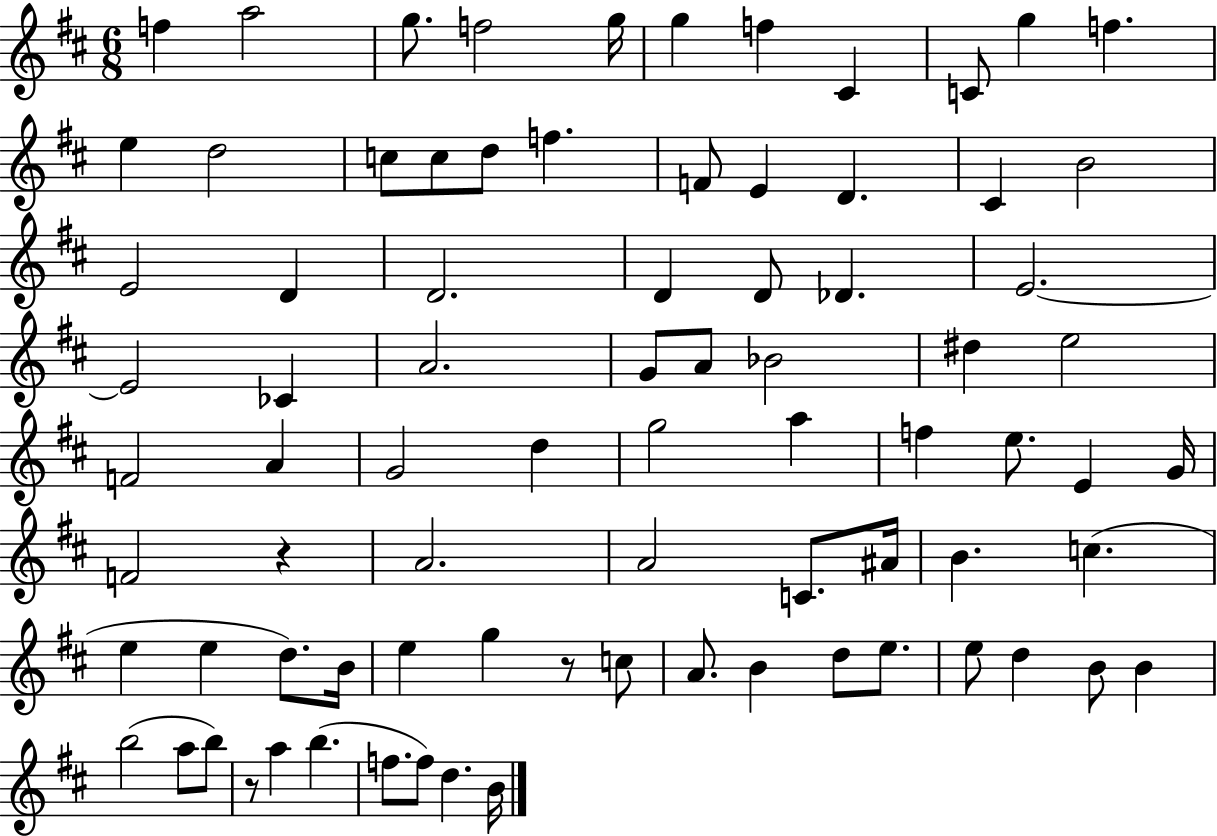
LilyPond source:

{
  \clef treble
  \numericTimeSignature
  \time 6/8
  \key d \major
  f''4 a''2 | g''8. f''2 g''16 | g''4 f''4 cis'4 | c'8 g''4 f''4. | \break e''4 d''2 | c''8 c''8 d''8 f''4. | f'8 e'4 d'4. | cis'4 b'2 | \break e'2 d'4 | d'2. | d'4 d'8 des'4. | e'2.~ | \break e'2 ces'4 | a'2. | g'8 a'8 bes'2 | dis''4 e''2 | \break f'2 a'4 | g'2 d''4 | g''2 a''4 | f''4 e''8. e'4 g'16 | \break f'2 r4 | a'2. | a'2 c'8. ais'16 | b'4. c''4.( | \break e''4 e''4 d''8.) b'16 | e''4 g''4 r8 c''8 | a'8. b'4 d''8 e''8. | e''8 d''4 b'8 b'4 | \break b''2( a''8 b''8) | r8 a''4 b''4.( | f''8. f''8) d''4. b'16 | \bar "|."
}